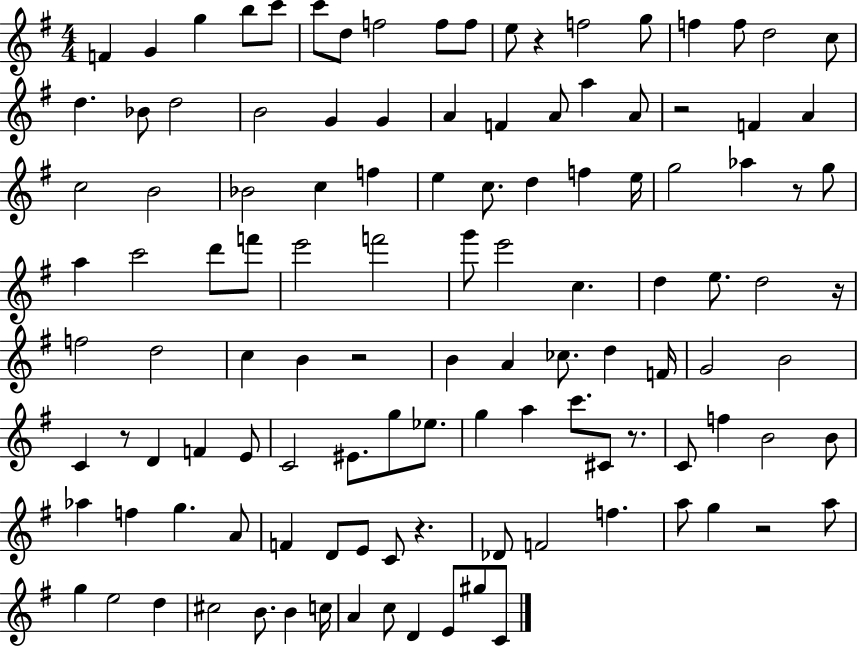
{
  \clef treble
  \numericTimeSignature
  \time 4/4
  \key g \major
  f'4 g'4 g''4 b''8 c'''8 | c'''8 d''8 f''2 f''8 f''8 | e''8 r4 f''2 g''8 | f''4 f''8 d''2 c''8 | \break d''4. bes'8 d''2 | b'2 g'4 g'4 | a'4 f'4 a'8 a''4 a'8 | r2 f'4 a'4 | \break c''2 b'2 | bes'2 c''4 f''4 | e''4 c''8. d''4 f''4 e''16 | g''2 aes''4 r8 g''8 | \break a''4 c'''2 d'''8 f'''8 | e'''2 f'''2 | g'''8 e'''2 c''4. | d''4 e''8. d''2 r16 | \break f''2 d''2 | c''4 b'4 r2 | b'4 a'4 ces''8. d''4 f'16 | g'2 b'2 | \break c'4 r8 d'4 f'4 e'8 | c'2 eis'8. g''8 ees''8. | g''4 a''4 c'''8. cis'8 r8. | c'8 f''4 b'2 b'8 | \break aes''4 f''4 g''4. a'8 | f'4 d'8 e'8 c'8 r4. | des'8 f'2 f''4. | a''8 g''4 r2 a''8 | \break g''4 e''2 d''4 | cis''2 b'8. b'4 c''16 | a'4 c''8 d'4 e'8 gis''8 c'8 | \bar "|."
}